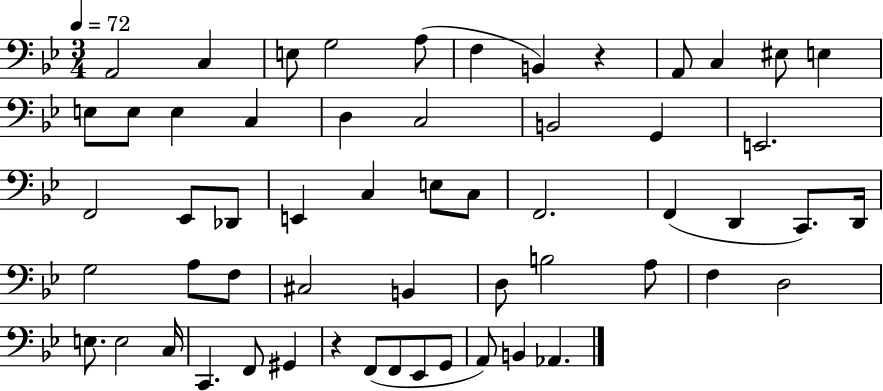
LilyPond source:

{
  \clef bass
  \numericTimeSignature
  \time 3/4
  \key bes \major
  \tempo 4 = 72
  a,2 c4 | e8 g2 a8( | f4 b,4) r4 | a,8 c4 eis8 e4 | \break e8 e8 e4 c4 | d4 c2 | b,2 g,4 | e,2. | \break f,2 ees,8 des,8 | e,4 c4 e8 c8 | f,2. | f,4( d,4 c,8.) d,16 | \break g2 a8 f8 | cis2 b,4 | d8 b2 a8 | f4 d2 | \break e8. e2 c16 | c,4. f,8 gis,4 | r4 f,8( f,8 ees,8 g,8 | a,8) b,4 aes,4. | \break \bar "|."
}